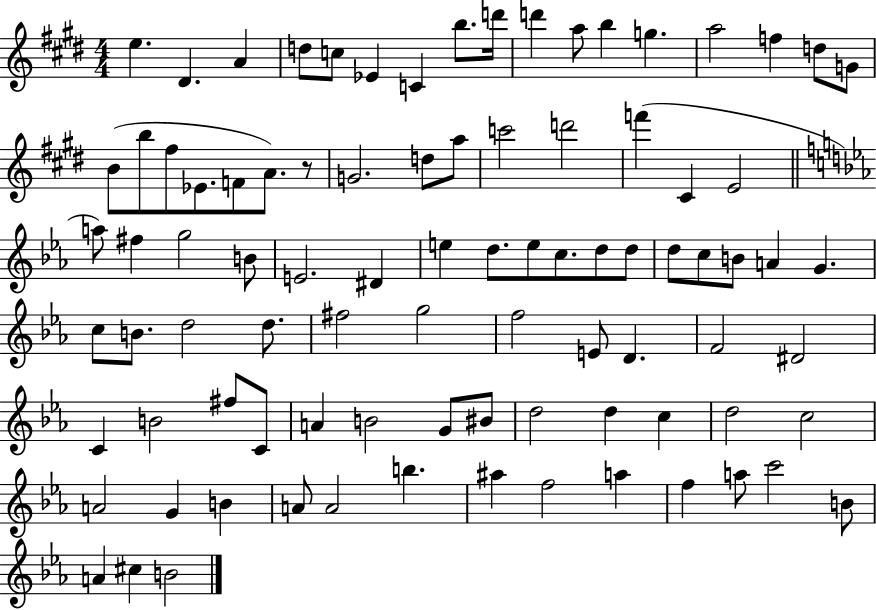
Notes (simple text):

E5/q. D#4/q. A4/q D5/e C5/e Eb4/q C4/q B5/e. D6/s D6/q A5/e B5/q G5/q. A5/h F5/q D5/e G4/e B4/e B5/e F#5/e Eb4/e. F4/e A4/e. R/e G4/h. D5/e A5/e C6/h D6/h F6/q C#4/q E4/h A5/e F#5/q G5/h B4/e E4/h. D#4/q E5/q D5/e. E5/e C5/e. D5/e D5/e D5/e C5/e B4/e A4/q G4/q. C5/e B4/e. D5/h D5/e. F#5/h G5/h F5/h E4/e D4/q. F4/h D#4/h C4/q B4/h F#5/e C4/e A4/q B4/h G4/e B#4/e D5/h D5/q C5/q D5/h C5/h A4/h G4/q B4/q A4/e A4/h B5/q. A#5/q F5/h A5/q F5/q A5/e C6/h B4/e A4/q C#5/q B4/h